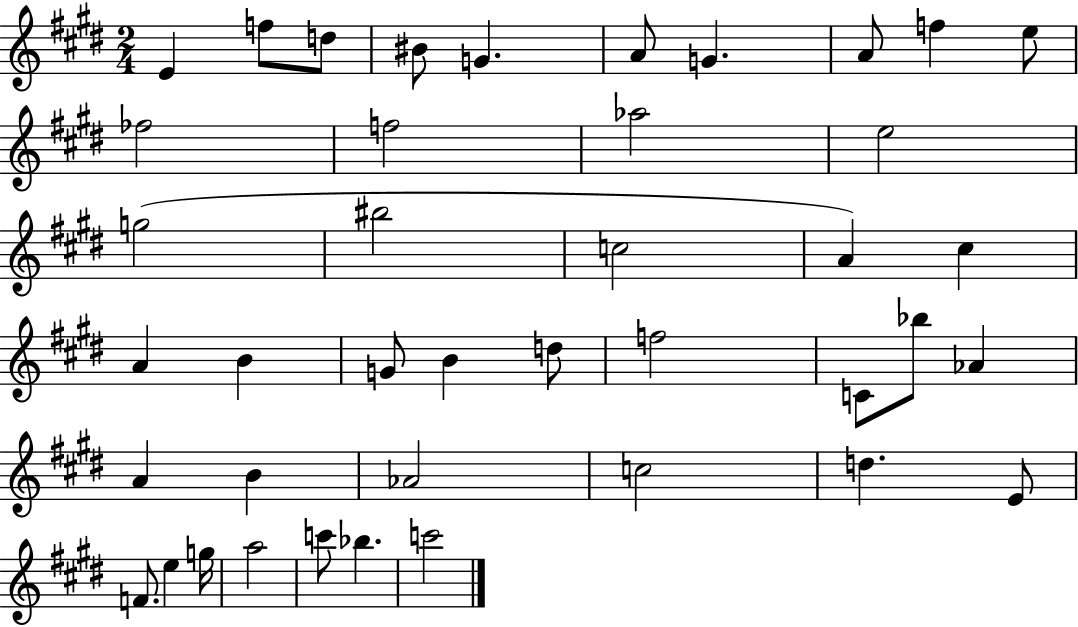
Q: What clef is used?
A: treble